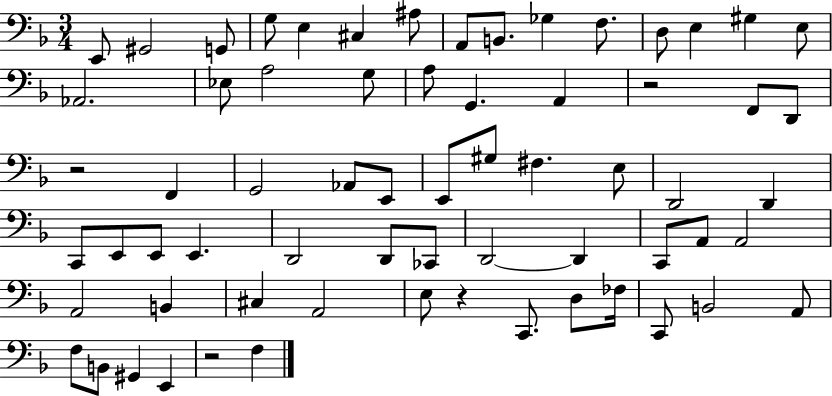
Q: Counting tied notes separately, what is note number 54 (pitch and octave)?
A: Fb3